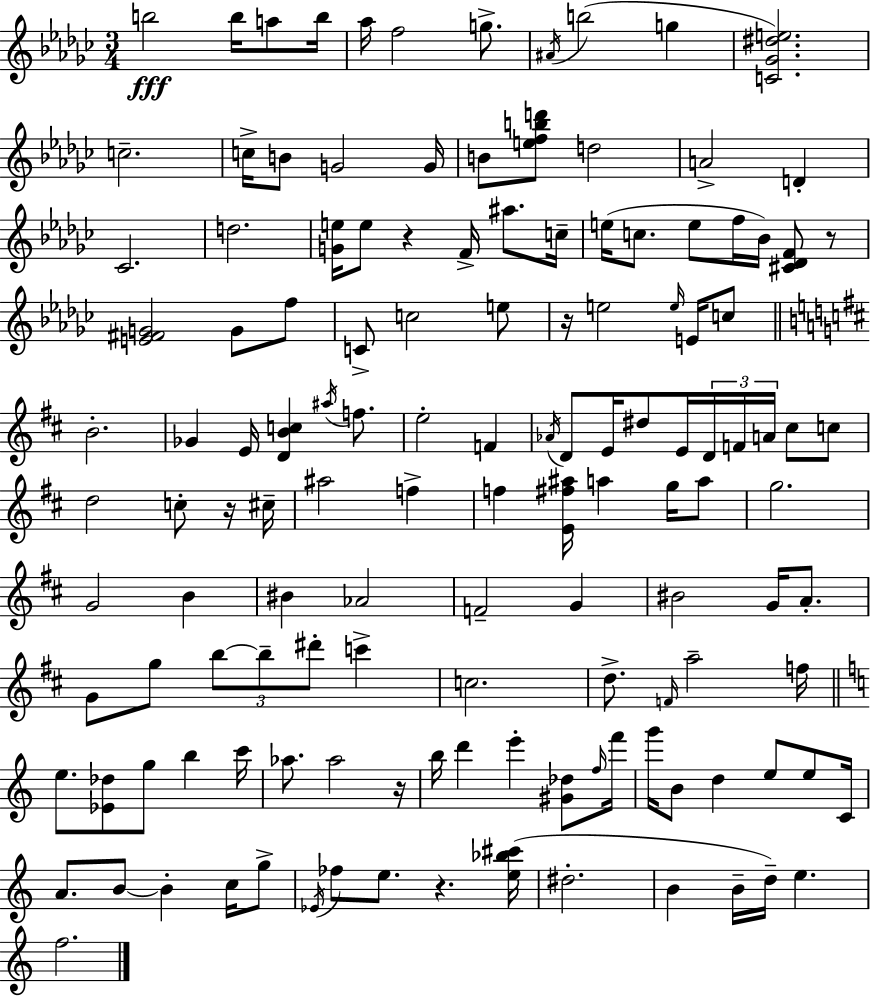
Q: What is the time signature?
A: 3/4